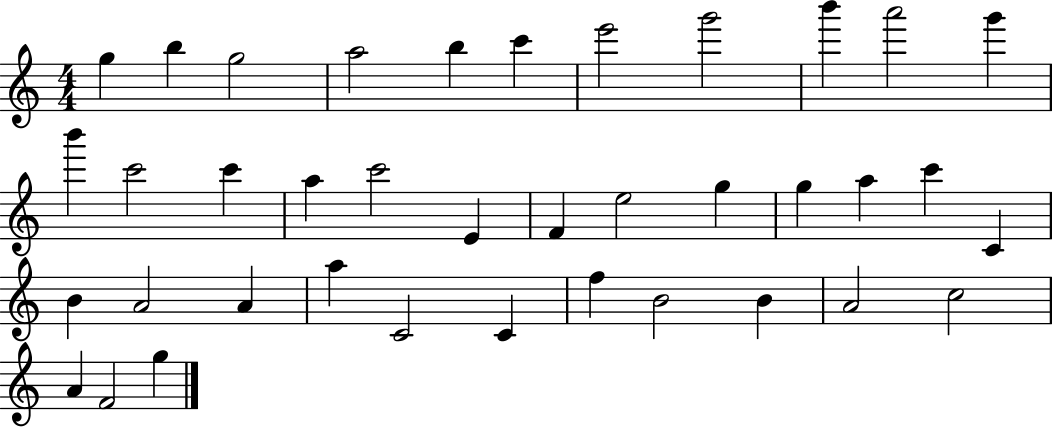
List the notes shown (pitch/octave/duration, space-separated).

G5/q B5/q G5/h A5/h B5/q C6/q E6/h G6/h B6/q A6/h G6/q B6/q C6/h C6/q A5/q C6/h E4/q F4/q E5/h G5/q G5/q A5/q C6/q C4/q B4/q A4/h A4/q A5/q C4/h C4/q F5/q B4/h B4/q A4/h C5/h A4/q F4/h G5/q